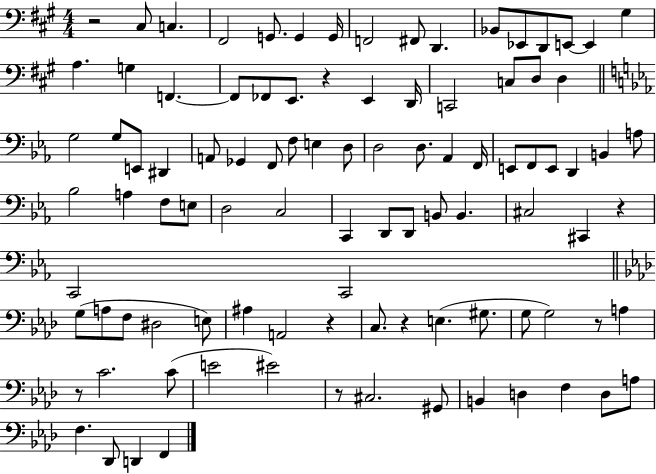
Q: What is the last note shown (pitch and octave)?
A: F2